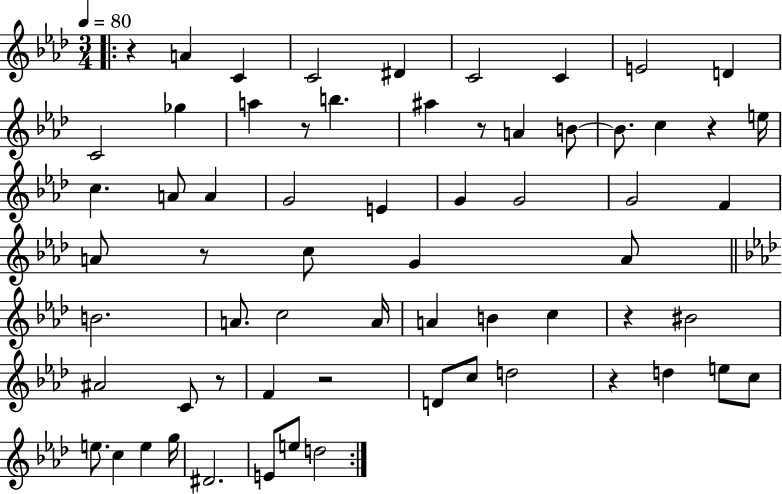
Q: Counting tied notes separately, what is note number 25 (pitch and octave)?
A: G4